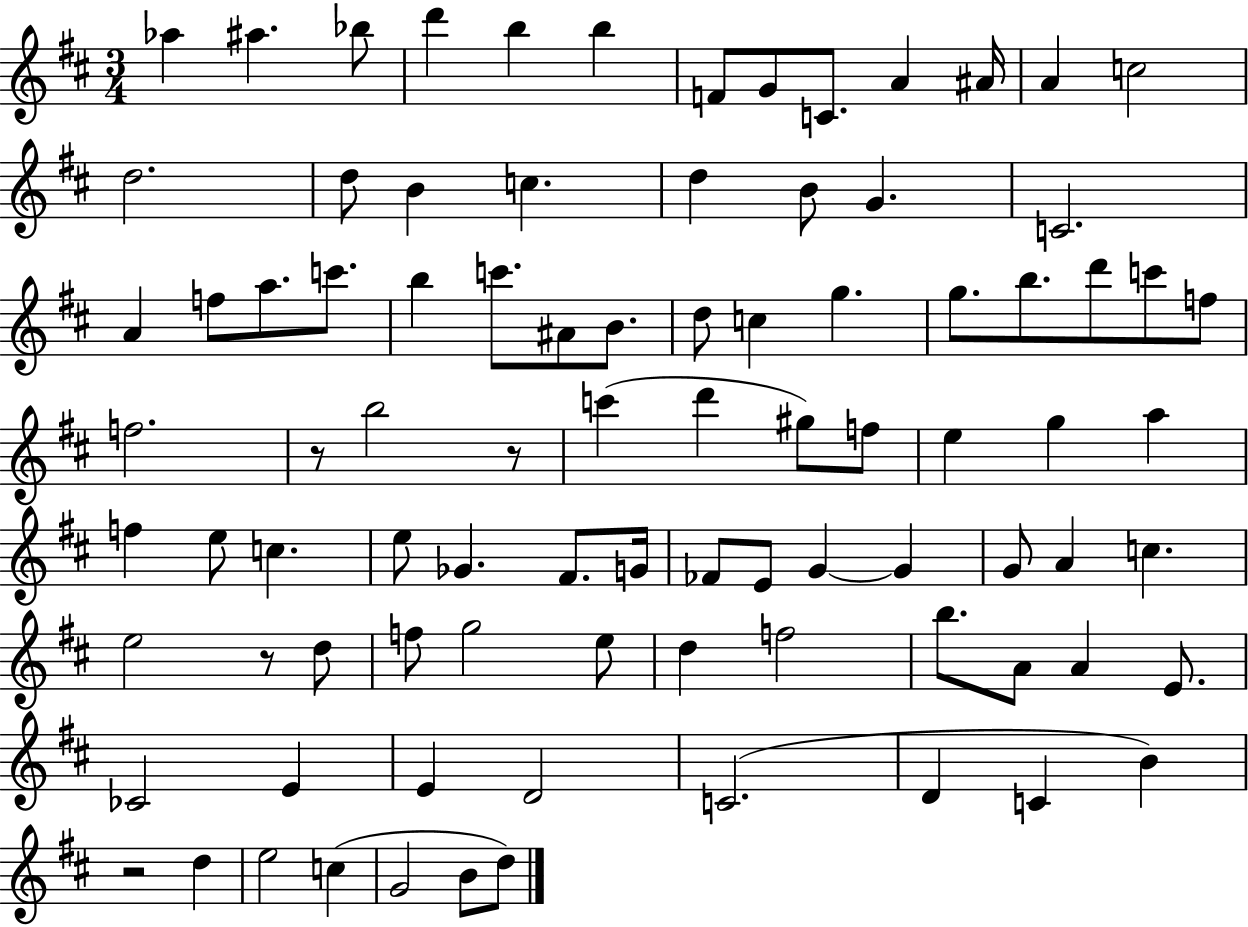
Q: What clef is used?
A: treble